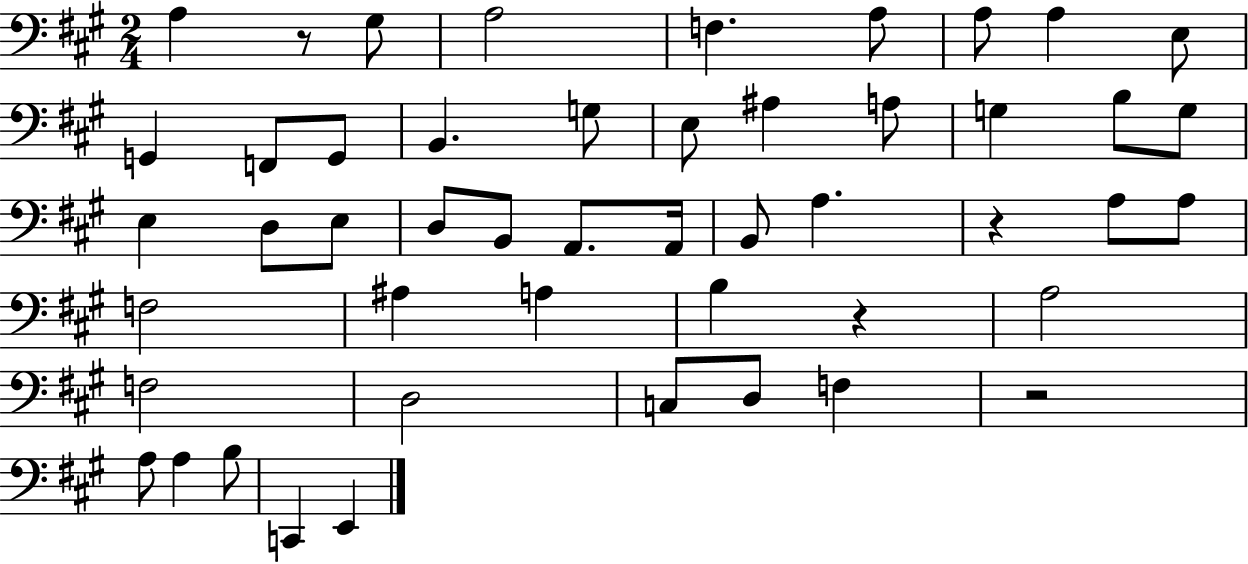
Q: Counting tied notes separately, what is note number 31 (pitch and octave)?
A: F3